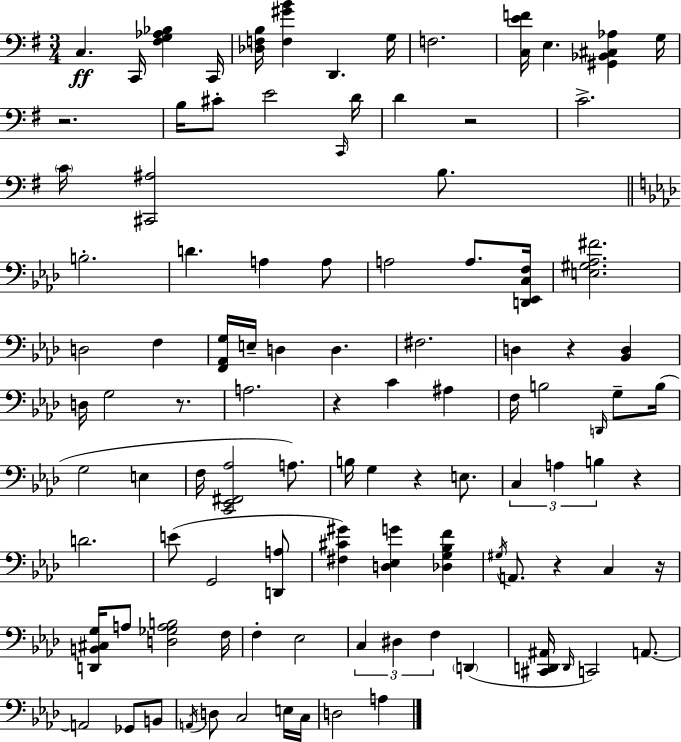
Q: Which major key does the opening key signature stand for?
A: G major